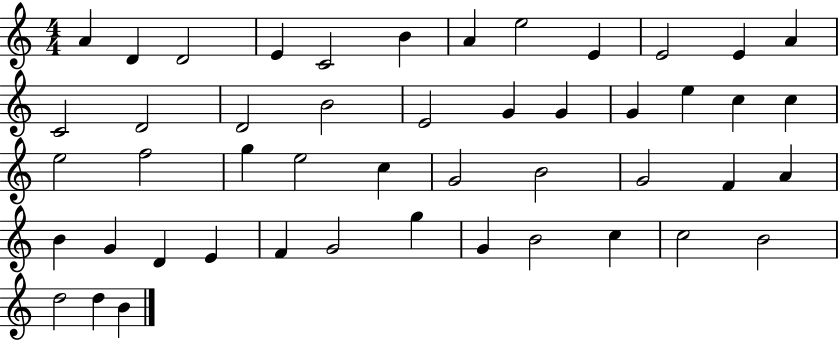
{
  \clef treble
  \numericTimeSignature
  \time 4/4
  \key c \major
  a'4 d'4 d'2 | e'4 c'2 b'4 | a'4 e''2 e'4 | e'2 e'4 a'4 | \break c'2 d'2 | d'2 b'2 | e'2 g'4 g'4 | g'4 e''4 c''4 c''4 | \break e''2 f''2 | g''4 e''2 c''4 | g'2 b'2 | g'2 f'4 a'4 | \break b'4 g'4 d'4 e'4 | f'4 g'2 g''4 | g'4 b'2 c''4 | c''2 b'2 | \break d''2 d''4 b'4 | \bar "|."
}